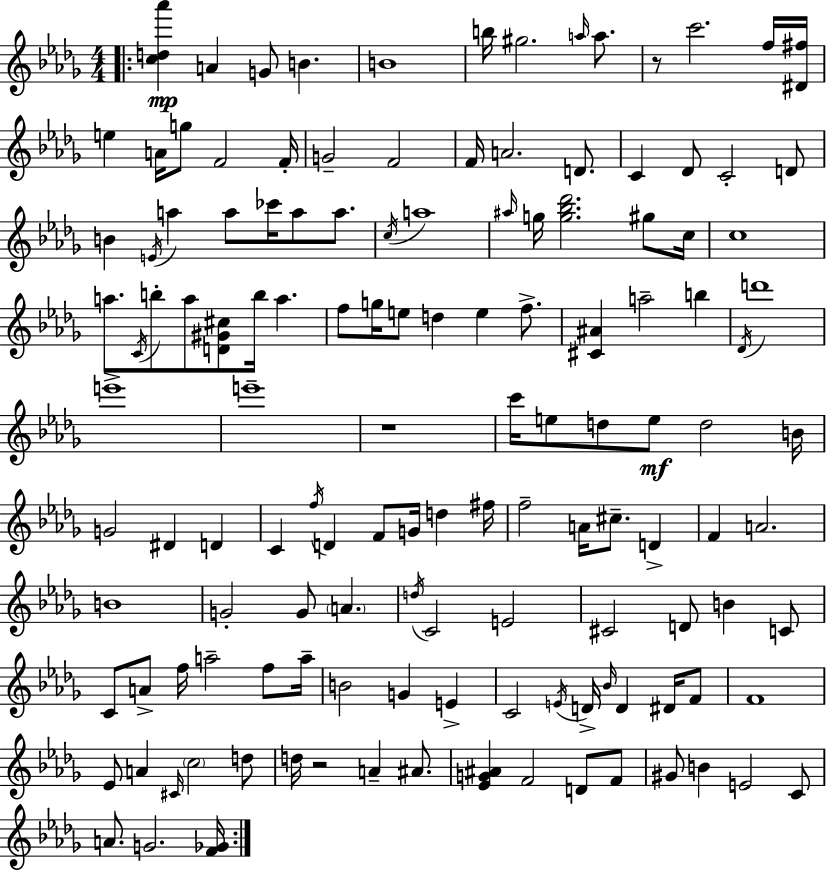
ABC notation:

X:1
T:
M:4/4
L:1/8
K:Bbm
|: !mp![c=da']2 =A2 =G =B3 | =B8 | =b/2 ^g6 {=a/2} =a3/2 | z c'6 f/2 [^D^f]/2 |
=e2 =A/2 =g F4 .F/2 | !tenuto!=G4 F4 | F/2 =A6 =D3/2 | C2 D .C4 =D |
=B2 {/=E/2} =a2 =a _c'/2 =a =a3/2 | {/c/2} =a8 | {^a/2} =g/2 [=gbd']6 ^g c/2 | c8 |
=a3/2 {/C/2} .=b =a [=D^G^c] =b/2 =a3 | f =g/2 =e =d2 =e2 !accent!f3/2 | [^C^A]2 !tenuto!=a4 =b2 | {/D/2} =d'8 |
!accent!=e'8 | !tenuto!=e'8 | z8 | c'/2 =e =d !mf!=e =d4 =B/2 |
=G4 ^D2 =D2 | C2 {/f/2} =D2 F =G/2 =d2 ^f/2 | !tenuto!f4 =A/2 !tenuto!^c3/2 !accent!=D2 | F2 =A6 |
=B8 | .=G4 =G =A3 | {/=d/2} C4 =E4 | ^C4 =D =B2 =C |
C !accent!=A f/2 !tenuto!=a4 f !tenuto!=a/2 | =B4 =G2 !accent!=E2 | C4 {/=E/2} !accent!=D/2 {B/2} =D2 ^D/2 F | F8 |
E =A2 {^C/2} =c4 =d | =d/2 z4 !tenuto!=A2 ^A3/2 | [E=G^A]2 F4 =D F | ^G =B2 =E4 C |
=A3/2 =G6 [F_G]/2 :|